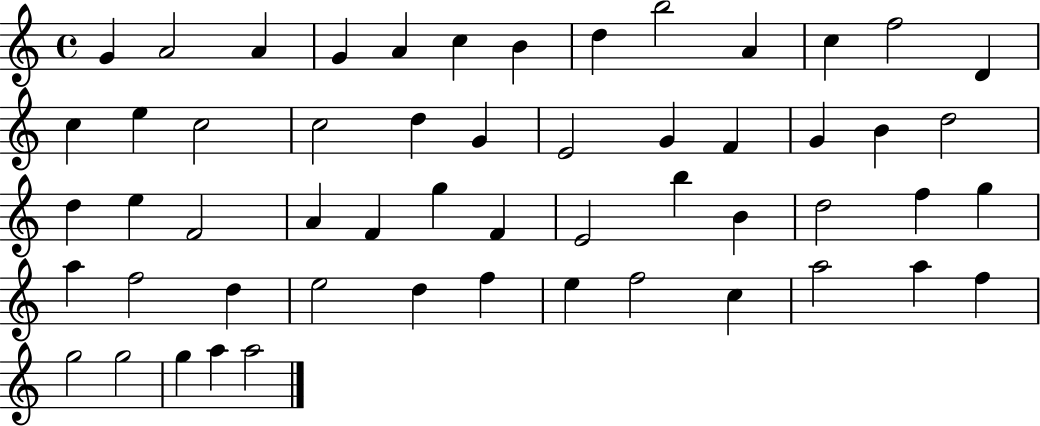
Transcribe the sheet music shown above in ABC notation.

X:1
T:
M:C
L:1/8
K:C
G2 A4 A2 | G2 A2 c2 B2 | d2 b4 A2 | c2 f4 D2 |
c2 e2 c4 | c4 d2 G2 | E4 G2 F2 | G2 B2 d4 |
d2 e2 F4 | A2 F2 g2 F2 | E4 b2 B2 | d4 f2 g2 |
a2 f4 d2 | e4 d2 f2 | e2 f4 c2 | a4 a2 f2 |
g4 g4 | g2 a2 a4 |]